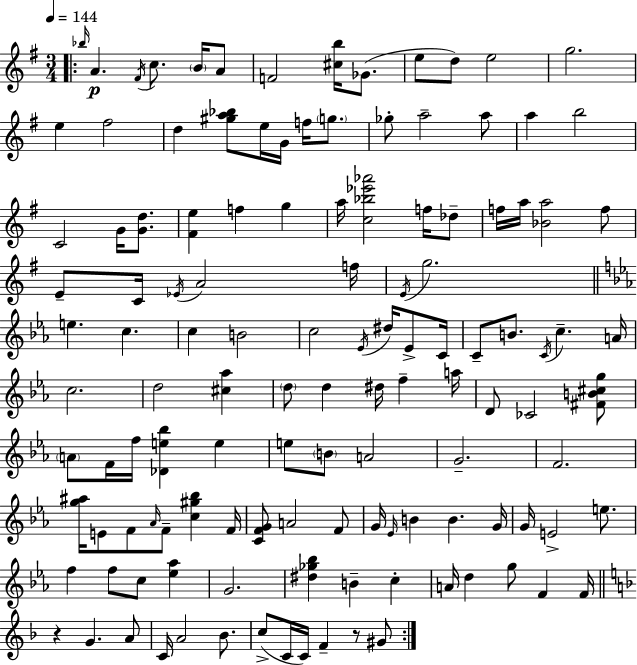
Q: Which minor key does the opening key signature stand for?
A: E minor